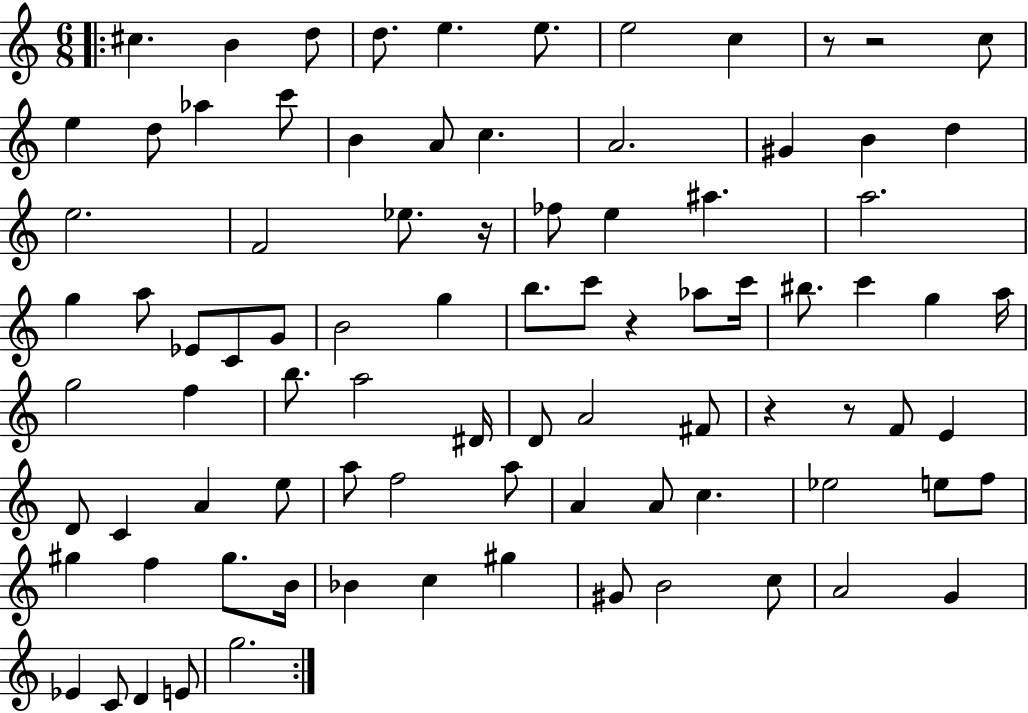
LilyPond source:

{
  \clef treble
  \numericTimeSignature
  \time 6/8
  \key c \major
  \repeat volta 2 { \bar ".|:" cis''4. b'4 d''8 | d''8. e''4. e''8. | e''2 c''4 | r8 r2 c''8 | \break e''4 d''8 aes''4 c'''8 | b'4 a'8 c''4. | a'2. | gis'4 b'4 d''4 | \break e''2. | f'2 ees''8. r16 | fes''8 e''4 ais''4. | a''2. | \break g''4 a''8 ees'8 c'8 g'8 | b'2 g''4 | b''8. c'''8 r4 aes''8 c'''16 | bis''8. c'''4 g''4 a''16 | \break g''2 f''4 | b''8. a''2 dis'16 | d'8 a'2 fis'8 | r4 r8 f'8 e'4 | \break d'8 c'4 a'4 e''8 | a''8 f''2 a''8 | a'4 a'8 c''4. | ees''2 e''8 f''8 | \break gis''4 f''4 gis''8. b'16 | bes'4 c''4 gis''4 | gis'8 b'2 c''8 | a'2 g'4 | \break ees'4 c'8 d'4 e'8 | g''2. | }
}